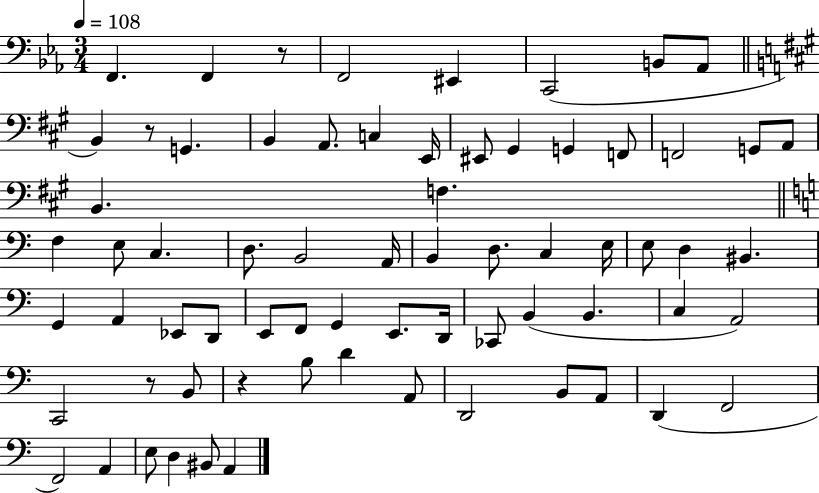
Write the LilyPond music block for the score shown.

{
  \clef bass
  \numericTimeSignature
  \time 3/4
  \key ees \major
  \tempo 4 = 108
  f,4. f,4 r8 | f,2 eis,4 | c,2( b,8 aes,8 | \bar "||" \break \key a \major b,4) r8 g,4. | b,4 a,8. c4 e,16 | eis,8 gis,4 g,4 f,8 | f,2 g,8 a,8 | \break b,4. f4. | \bar "||" \break \key c \major f4 e8 c4. | d8. b,2 a,16 | b,4 d8. c4 e16 | e8 d4 bis,4. | \break g,4 a,4 ees,8 d,8 | e,8 f,8 g,4 e,8. d,16 | ces,8 b,4( b,4. | c4 a,2) | \break c,2 r8 b,8 | r4 b8 d'4 a,8 | d,2 b,8 a,8 | d,4( f,2 | \break f,2) a,4 | e8 d4 bis,8 a,4 | \bar "|."
}